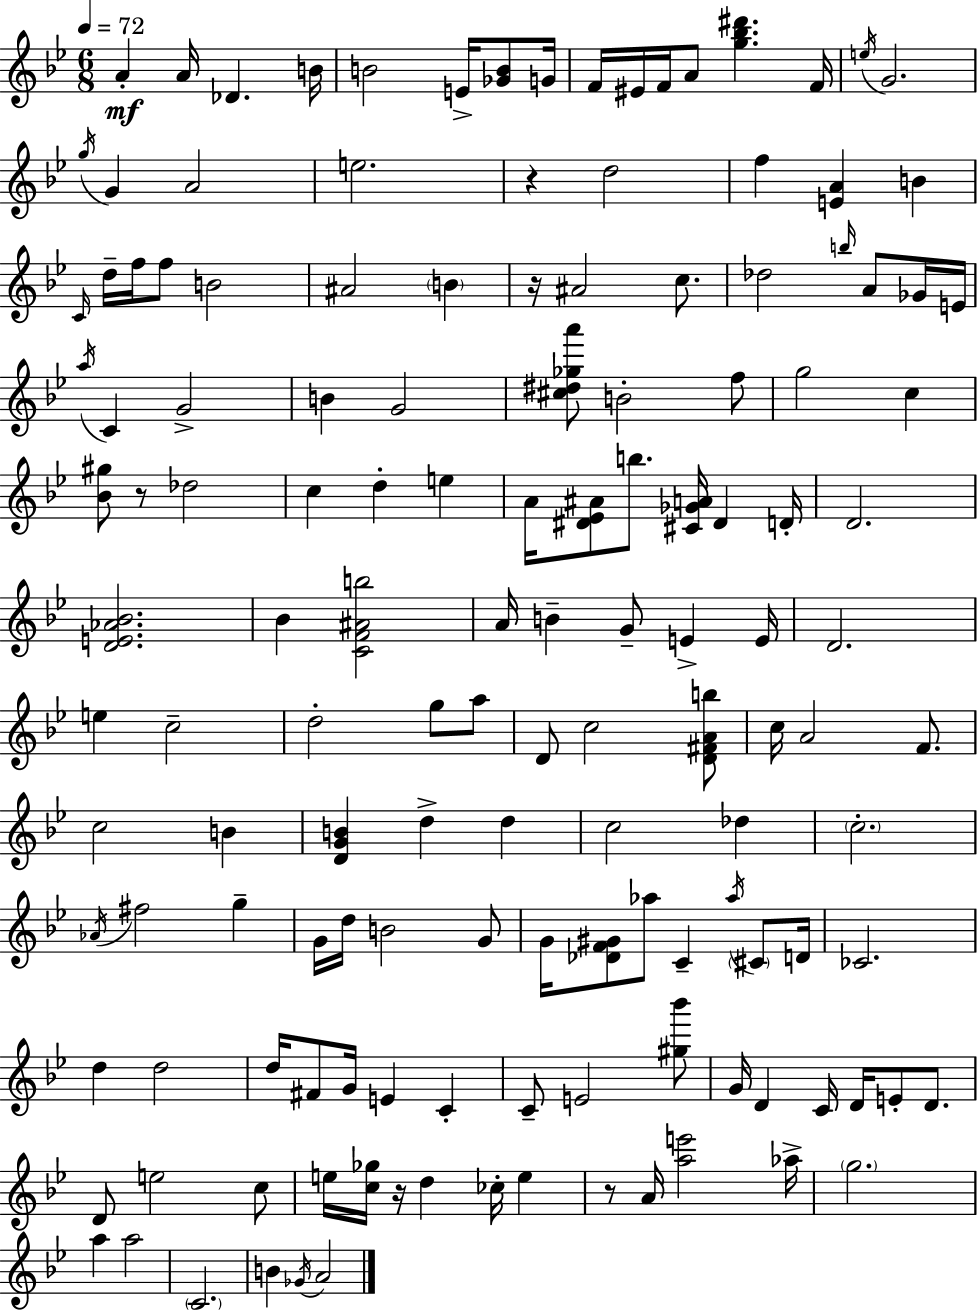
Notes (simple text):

A4/q A4/s Db4/q. B4/s B4/h E4/s [Gb4,B4]/e G4/s F4/s E#4/s F4/s A4/e [G5,Bb5,D#6]/q. F4/s {E5/s} G4/h. {G5/s} G4/q A4/h E5/h. R/q D5/h F5/q [E4,A4]/q B4/q {C4/s} D5/s F5/s F5/e B4/h A#4/h B4/q R/s A#4/h C5/e. Db5/h {B5/s} A4/e Gb4/s E4/s {A5/s} C4/q G4/h B4/q G4/h [C#5,D#5,Gb5,A6]/e B4/h F5/e G5/h C5/q [Bb4,G#5]/e R/e Db5/h C5/q D5/q E5/q A4/s [D#4,Eb4,A#4]/e B5/e. [C#4,Gb4,A4]/s D#4/q D4/s D4/h. [D4,E4,Ab4,Bb4]/h. Bb4/q [C4,F4,A#4,B5]/h A4/s B4/q G4/e E4/q E4/s D4/h. E5/q C5/h D5/h G5/e A5/e D4/e C5/h [D4,F#4,A4,B5]/e C5/s A4/h F4/e. C5/h B4/q [D4,G4,B4]/q D5/q D5/q C5/h Db5/q C5/h. {Ab4/s} F#5/h G5/q G4/s D5/s B4/h G4/e G4/s [Db4,F4,G#4]/e Ab5/e C4/q {Ab5/s} C#4/e D4/s Cb4/h. D5/q D5/h D5/s F#4/e G4/s E4/q C4/q C4/e E4/h [G#5,Bb6]/e G4/s D4/q C4/s D4/s E4/e D4/e. D4/e E5/h C5/e E5/s [C5,Gb5]/s R/s D5/q Cb5/s E5/q R/e A4/s [A5,E6]/h Ab5/s G5/h. A5/q A5/h C4/h. B4/q {Gb4/s} A4/h